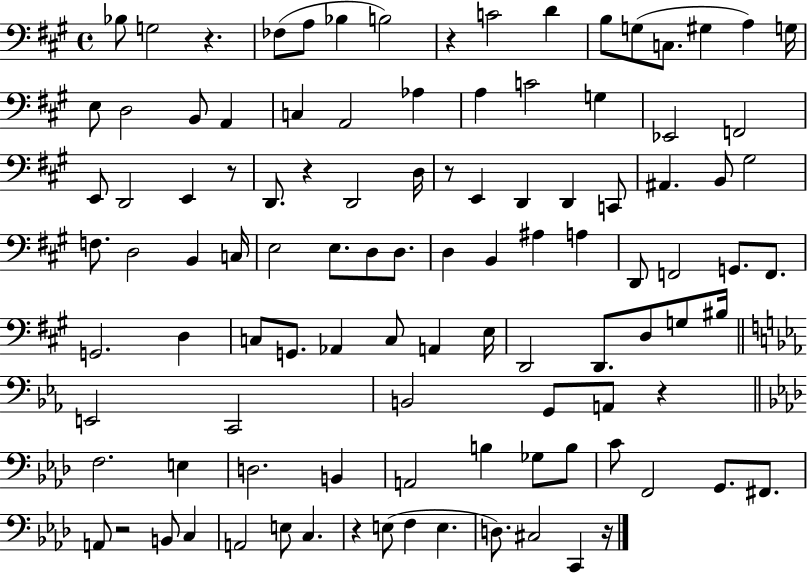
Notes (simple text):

Bb3/e G3/h R/q. Fb3/e A3/e Bb3/q B3/h R/q C4/h D4/q B3/e G3/e C3/e. G#3/q A3/q G3/s E3/e D3/h B2/e A2/q C3/q A2/h Ab3/q A3/q C4/h G3/q Eb2/h F2/h E2/e D2/h E2/q R/e D2/e. R/q D2/h D3/s R/e E2/q D2/q D2/q C2/e A#2/q. B2/e G#3/h F3/e. D3/h B2/q C3/s E3/h E3/e. D3/e D3/e. D3/q B2/q A#3/q A3/q D2/e F2/h G2/e. F2/e. G2/h. D3/q C3/e G2/e. Ab2/q C3/e A2/q E3/s D2/h D2/e. D3/e G3/e B#3/s E2/h C2/h B2/h G2/e A2/e R/q F3/h. E3/q D3/h. B2/q A2/h B3/q Gb3/e B3/e C4/e F2/h G2/e. F#2/e. A2/e R/h B2/e C3/q A2/h E3/e C3/q. R/q E3/e F3/q E3/q. D3/e. C#3/h C2/q R/s